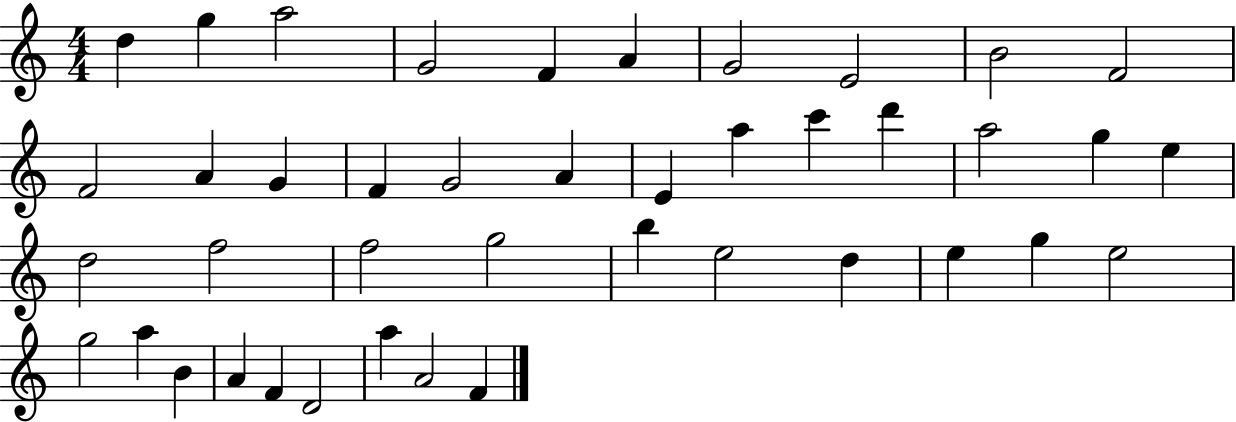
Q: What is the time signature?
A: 4/4